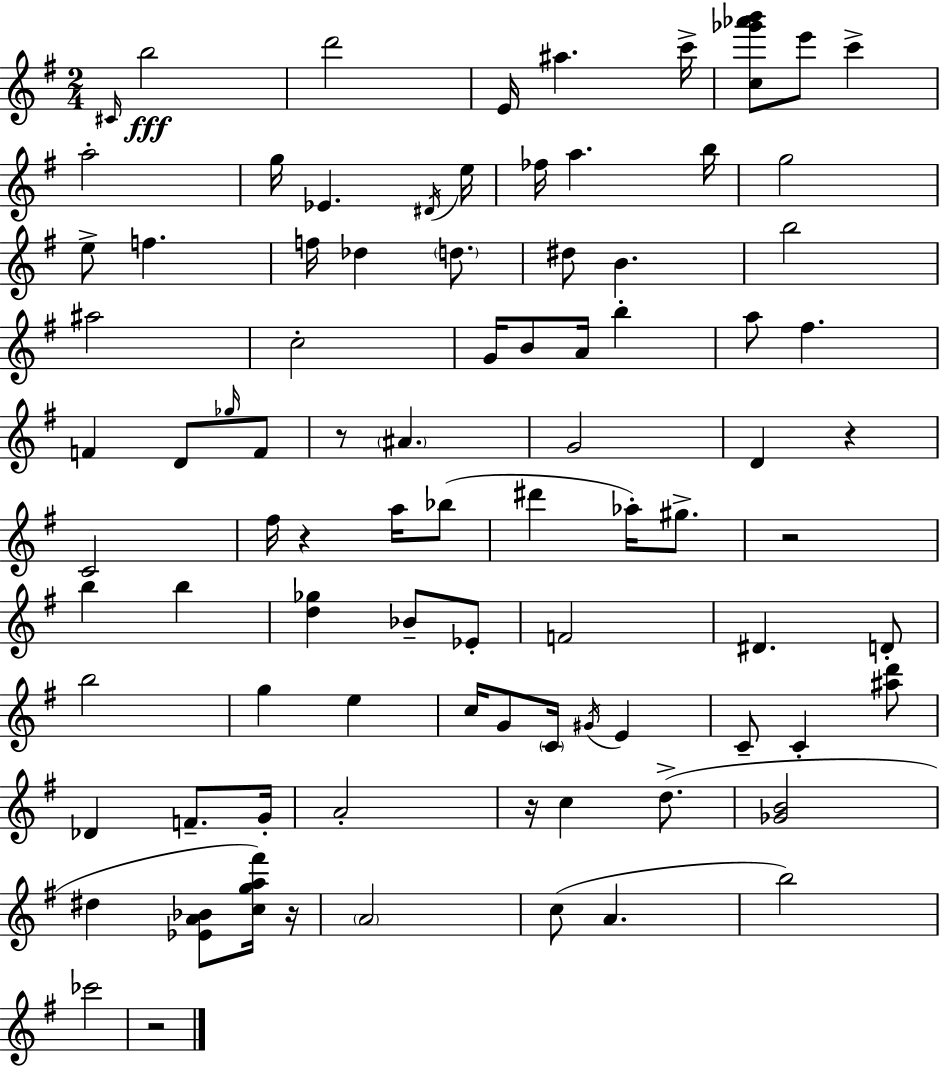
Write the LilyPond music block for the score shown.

{
  \clef treble
  \numericTimeSignature
  \time 2/4
  \key e \minor
  \grace { cis'16 }\fff b''2 | d'''2 | e'16 ais''4. c'''16-> | <c'' ges''' aes''' b'''>8 e'''8 c'''4-> | \break a''2-. | g''16 ees'4. \acciaccatura { dis'16 } e''16 | fes''16 a''4. b''16 | g''2 | \break e''8-> f''4. | f''16 des''4 \parenthesize d''8. | dis''8 b'4. | b''2 | \break ais''2 | c''2-. | g'16 b'8 a'16 b''4-. | a''8 fis''4. | \break f'4 d'8 \grace { ges''16 } f'8 | r8 \parenthesize ais'4. | g'2 | d'4 r4 | \break c'2 | fis''16 r4 a''16 bes''8( | dis'''4 aes''16-.) gis''8.-> | r2 | \break b''4 b''4 | <d'' ges''>4 bes'8-- ees'8-. | f'2 | dis'4. d'8-. | \break b''2 | g''4 e''4 | c''16 g'8 \parenthesize c'16 \acciaccatura { gis'16 } e'4 | c'8-- c'4-. <ais'' d'''>8 | \break des'4 f'8.-- g'16-. | a'2-. | r16 c''4 d''8.->( | <ges' b'>2 | \break dis''4 <ees' a' bes'>8 <c'' g'' a'' fis'''>16) r16 | \parenthesize a'2 | c''8( a'4. | b''2) | \break ces'''2 | r2 | \bar "|."
}